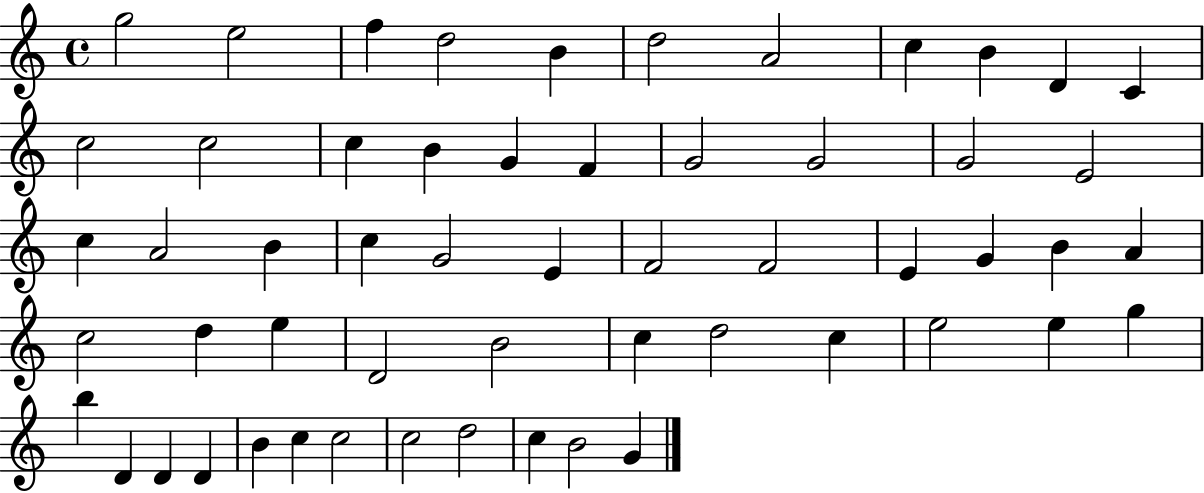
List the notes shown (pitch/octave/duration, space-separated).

G5/h E5/h F5/q D5/h B4/q D5/h A4/h C5/q B4/q D4/q C4/q C5/h C5/h C5/q B4/q G4/q F4/q G4/h G4/h G4/h E4/h C5/q A4/h B4/q C5/q G4/h E4/q F4/h F4/h E4/q G4/q B4/q A4/q C5/h D5/q E5/q D4/h B4/h C5/q D5/h C5/q E5/h E5/q G5/q B5/q D4/q D4/q D4/q B4/q C5/q C5/h C5/h D5/h C5/q B4/h G4/q